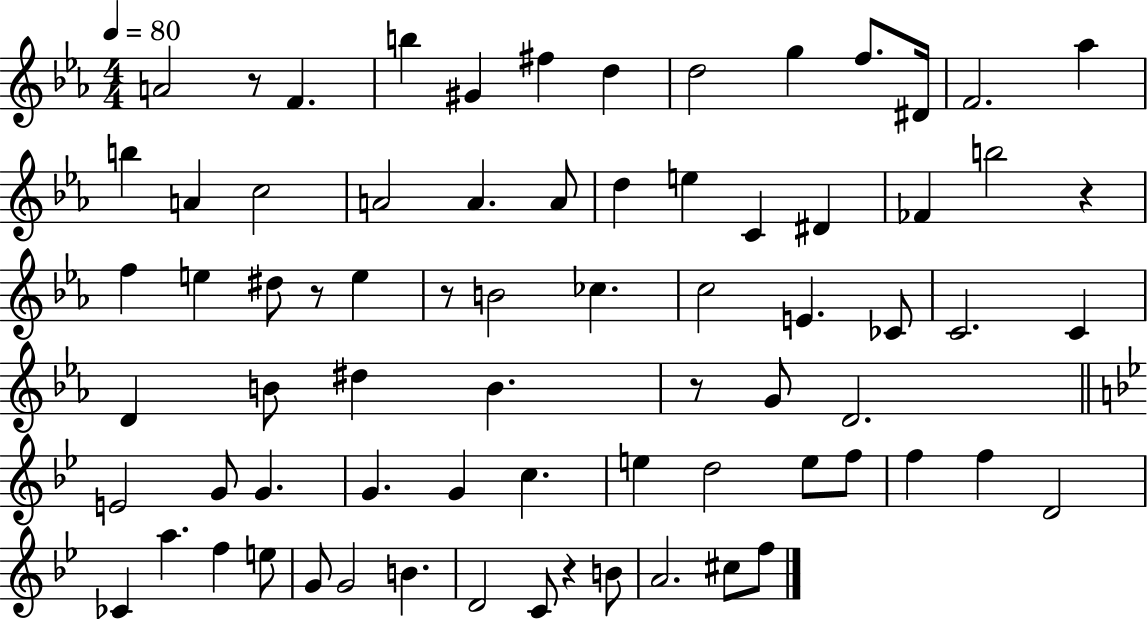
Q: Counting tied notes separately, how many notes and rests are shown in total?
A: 73